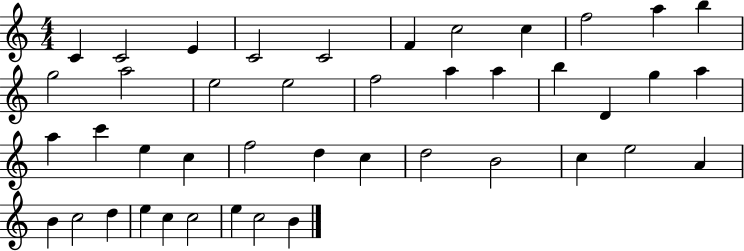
{
  \clef treble
  \numericTimeSignature
  \time 4/4
  \key c \major
  c'4 c'2 e'4 | c'2 c'2 | f'4 c''2 c''4 | f''2 a''4 b''4 | \break g''2 a''2 | e''2 e''2 | f''2 a''4 a''4 | b''4 d'4 g''4 a''4 | \break a''4 c'''4 e''4 c''4 | f''2 d''4 c''4 | d''2 b'2 | c''4 e''2 a'4 | \break b'4 c''2 d''4 | e''4 c''4 c''2 | e''4 c''2 b'4 | \bar "|."
}